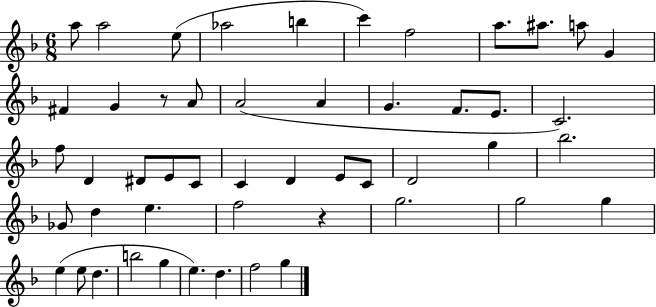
{
  \clef treble
  \numericTimeSignature
  \time 6/8
  \key f \major
  a''8 a''2 e''8( | aes''2 b''4 | c'''4) f''2 | a''8. ais''8. a''8 g'4 | \break fis'4 g'4 r8 a'8 | a'2( a'4 | g'4. f'8. e'8. | c'2.) | \break f''8 d'4 dis'8 e'8 c'8 | c'4 d'4 e'8 c'8 | d'2 g''4 | bes''2. | \break ges'8 d''4 e''4. | f''2 r4 | g''2. | g''2 g''4 | \break e''4( e''8 d''4. | b''2 g''4 | e''4.) d''4. | f''2 g''4 | \break \bar "|."
}